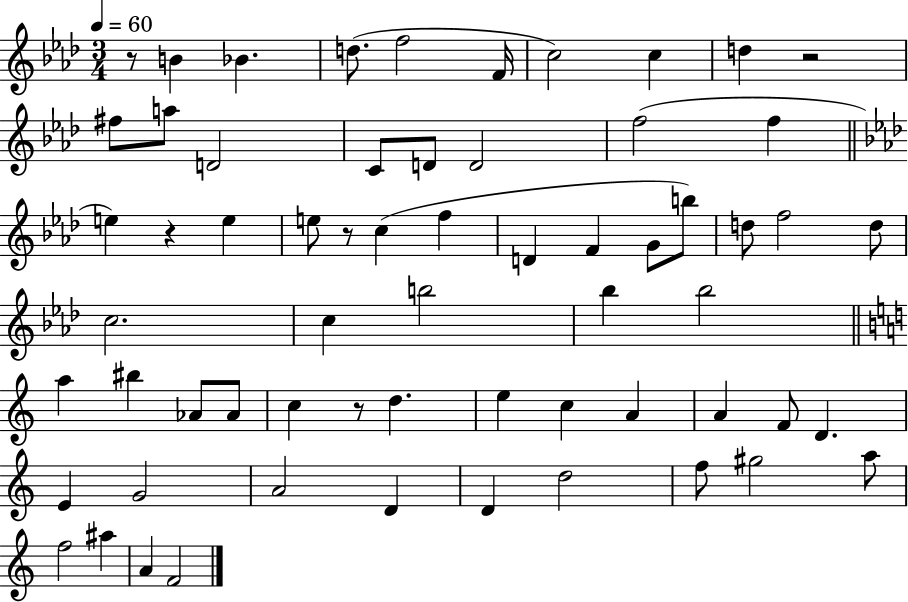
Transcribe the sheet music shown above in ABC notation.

X:1
T:
M:3/4
L:1/8
Q:1/4=60
K:Ab
z =B2 _B3 | (=d3/2 f4 F/2 | c4) c2 | =d2 z4 |
^f =a =D4 | C =D =D4 | (f4 f2 ||
K:Ab
=e2) z2 =e2 | =e z (c2 f2 | =D2 F2 G =b) | =d f4 =d |
c6 | c2 =b4 | b2 b4 ||
K:C
a2 ^b2 _A _A | c2 z d3 | e2 c2 A2 | A2 F D3 |
E2 G4 | A4 D2 | D2 d4 | f ^g4 a |
f4 ^a2 | A2 F4 |]